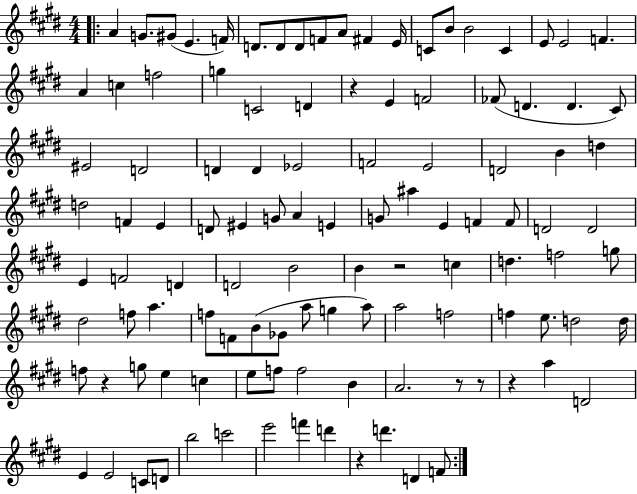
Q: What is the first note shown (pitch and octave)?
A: A4